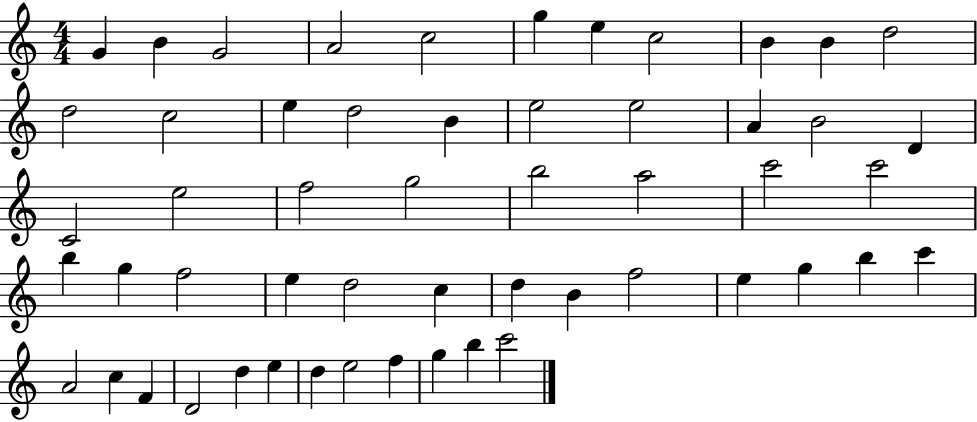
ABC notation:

X:1
T:
M:4/4
L:1/8
K:C
G2 B2 G4 | A4 c4 | g2 e2 c4 | B2 B2 d4 |
d4 c4 | e2 d4 B2 | e4 e4 | A2 B4 D2 |
C4 e4 | f4 g4 | b4 a4 | c'4 c'4 |
b2 g2 f4 | e2 d4 c2 | d2 B2 f4 | e2 g2 b2 c'2 |
A4 c2 F2 | D4 d2 e2 | d2 e4 f2 | g2 b2 c'4 |]